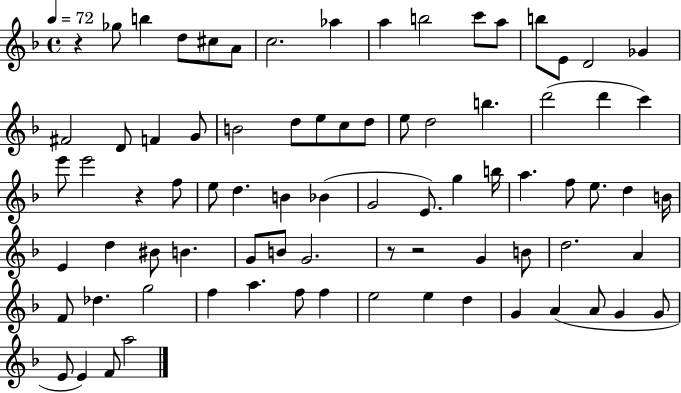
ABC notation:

X:1
T:
M:C
L:1/8
Q:1/4=72
K:F
z2 _g =b2 d ^c A | c6 _a2 | a2 =b4 c' a | =b E D4 _G2 |
^F4 D =F2 G | =B4 d e c d | e d4 =b3 | (d'4 d'2 c'2) |
e' e'4 z2 f | e d3 =B2 (_B2 | G4 E3/2) g2 =b/2 | a3 f e3/2 d2 =B/2 |
E2 d2 ^B =B3 | G =B G6 | z z4 G2 =B | d6 A2 |
F _d3 g4 | f2 a3 f f2 | e4 e2 d2 | G2 (A2 A G2 G |
E E2) F a4 |]